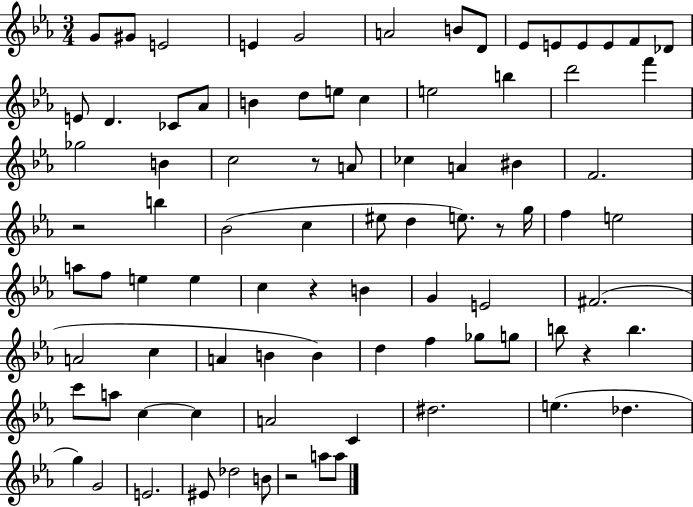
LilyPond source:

{
  \clef treble
  \numericTimeSignature
  \time 3/4
  \key ees \major
  g'8 gis'8 e'2 | e'4 g'2 | a'2 b'8 d'8 | ees'8 e'8 e'8 e'8 f'8 des'8 | \break e'8 d'4. ces'8 aes'8 | b'4 d''8 e''8 c''4 | e''2 b''4 | d'''2 f'''4 | \break ges''2 b'4 | c''2 r8 a'8 | ces''4 a'4 bis'4 | f'2. | \break r2 b''4 | bes'2( c''4 | eis''8 d''4 e''8.) r8 g''16 | f''4 e''2 | \break a''8 f''8 e''4 e''4 | c''4 r4 b'4 | g'4 e'2 | fis'2.( | \break a'2 c''4 | a'4 b'4 b'4) | d''4 f''4 ges''8 g''8 | b''8 r4 b''4. | \break c'''8 a''8 c''4~ c''4 | a'2 c'4 | dis''2. | e''4.( des''4. | \break g''4) g'2 | e'2. | eis'8 des''2 b'8 | r2 a''8 a''8 | \break \bar "|."
}